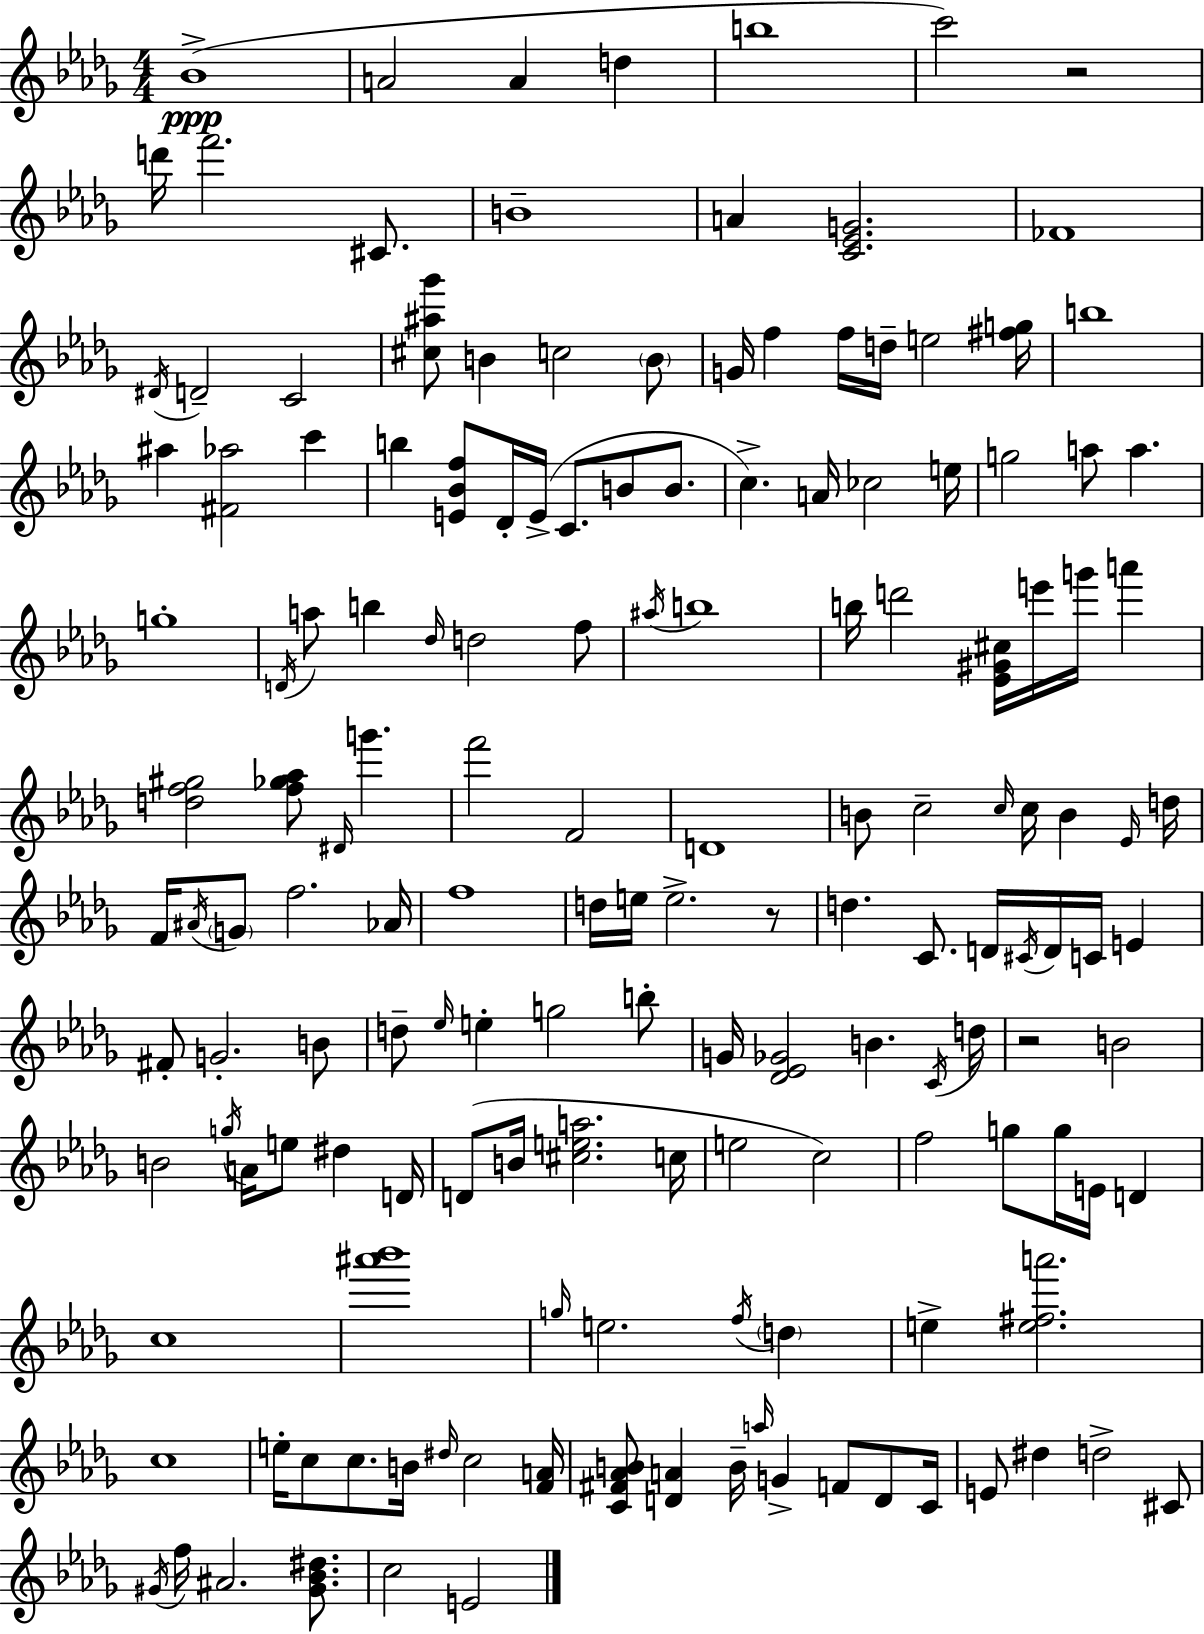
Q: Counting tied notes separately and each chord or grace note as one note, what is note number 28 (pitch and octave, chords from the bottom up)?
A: A#5